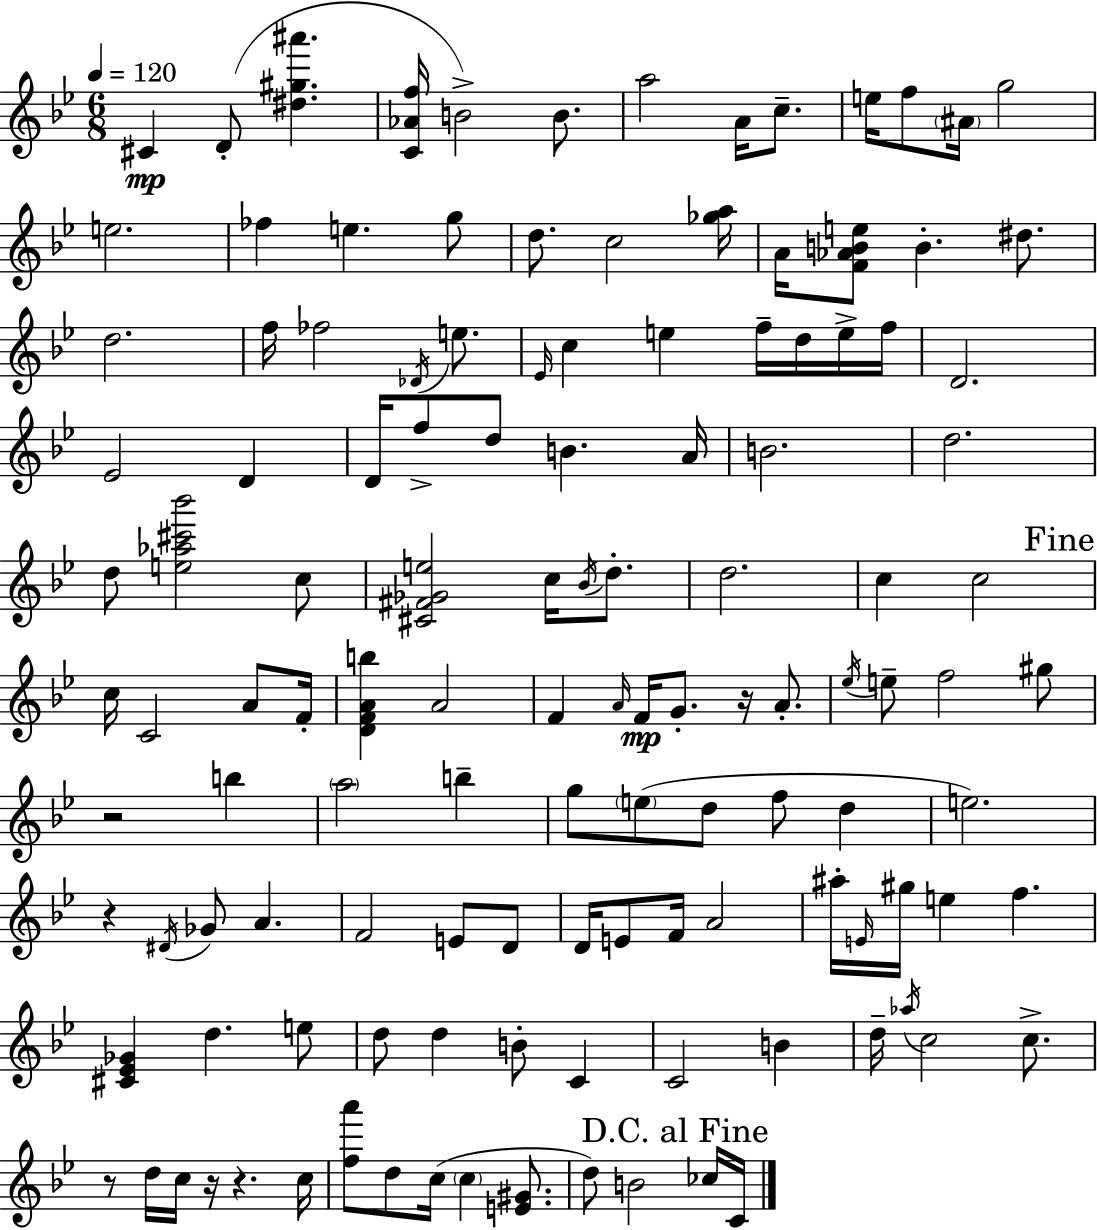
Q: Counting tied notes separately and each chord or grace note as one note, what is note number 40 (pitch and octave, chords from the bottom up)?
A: D4